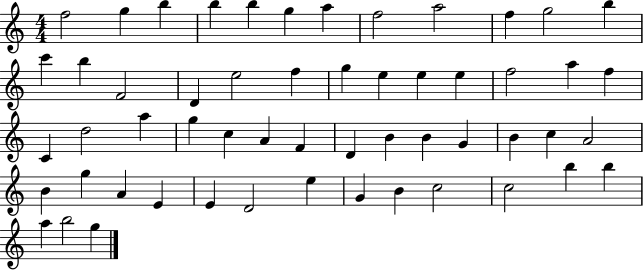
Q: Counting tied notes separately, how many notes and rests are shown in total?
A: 55